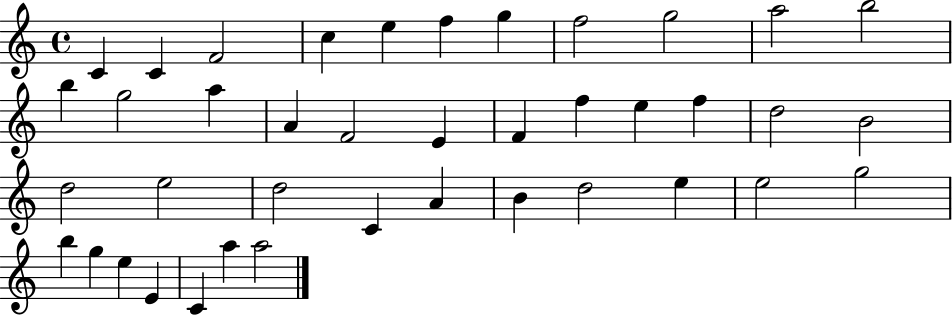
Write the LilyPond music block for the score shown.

{
  \clef treble
  \time 4/4
  \defaultTimeSignature
  \key c \major
  c'4 c'4 f'2 | c''4 e''4 f''4 g''4 | f''2 g''2 | a''2 b''2 | \break b''4 g''2 a''4 | a'4 f'2 e'4 | f'4 f''4 e''4 f''4 | d''2 b'2 | \break d''2 e''2 | d''2 c'4 a'4 | b'4 d''2 e''4 | e''2 g''2 | \break b''4 g''4 e''4 e'4 | c'4 a''4 a''2 | \bar "|."
}